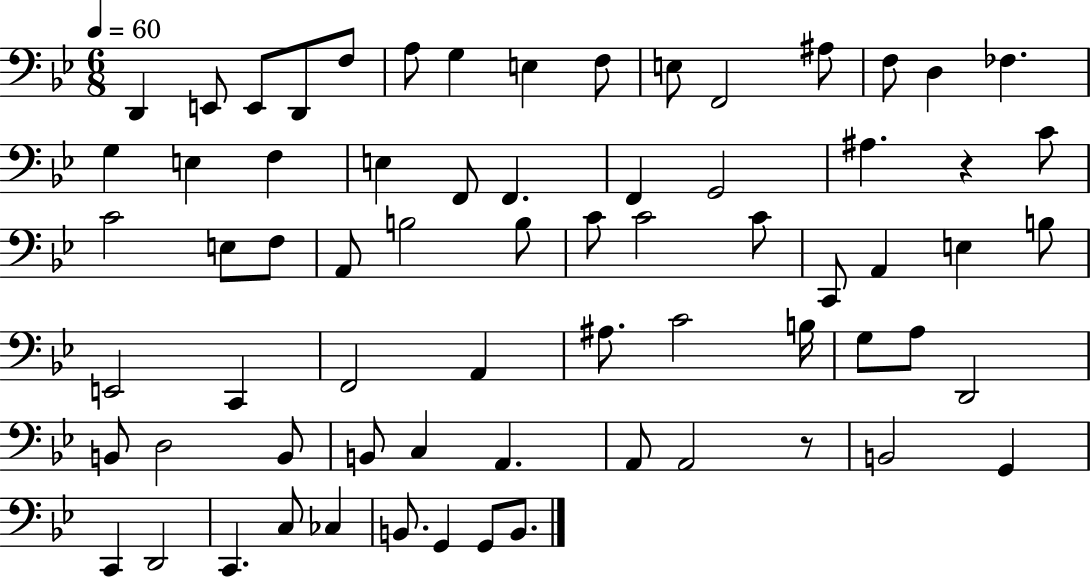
D2/q E2/e E2/e D2/e F3/e A3/e G3/q E3/q F3/e E3/e F2/h A#3/e F3/e D3/q Fb3/q. G3/q E3/q F3/q E3/q F2/e F2/q. F2/q G2/h A#3/q. R/q C4/e C4/h E3/e F3/e A2/e B3/h B3/e C4/e C4/h C4/e C2/e A2/q E3/q B3/e E2/h C2/q F2/h A2/q A#3/e. C4/h B3/s G3/e A3/e D2/h B2/e D3/h B2/e B2/e C3/q A2/q. A2/e A2/h R/e B2/h G2/q C2/q D2/h C2/q. C3/e Cb3/q B2/e. G2/q G2/e B2/e.